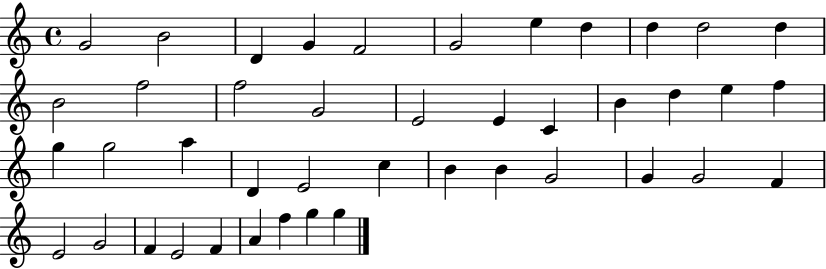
G4/h B4/h D4/q G4/q F4/h G4/h E5/q D5/q D5/q D5/h D5/q B4/h F5/h F5/h G4/h E4/h E4/q C4/q B4/q D5/q E5/q F5/q G5/q G5/h A5/q D4/q E4/h C5/q B4/q B4/q G4/h G4/q G4/h F4/q E4/h G4/h F4/q E4/h F4/q A4/q F5/q G5/q G5/q